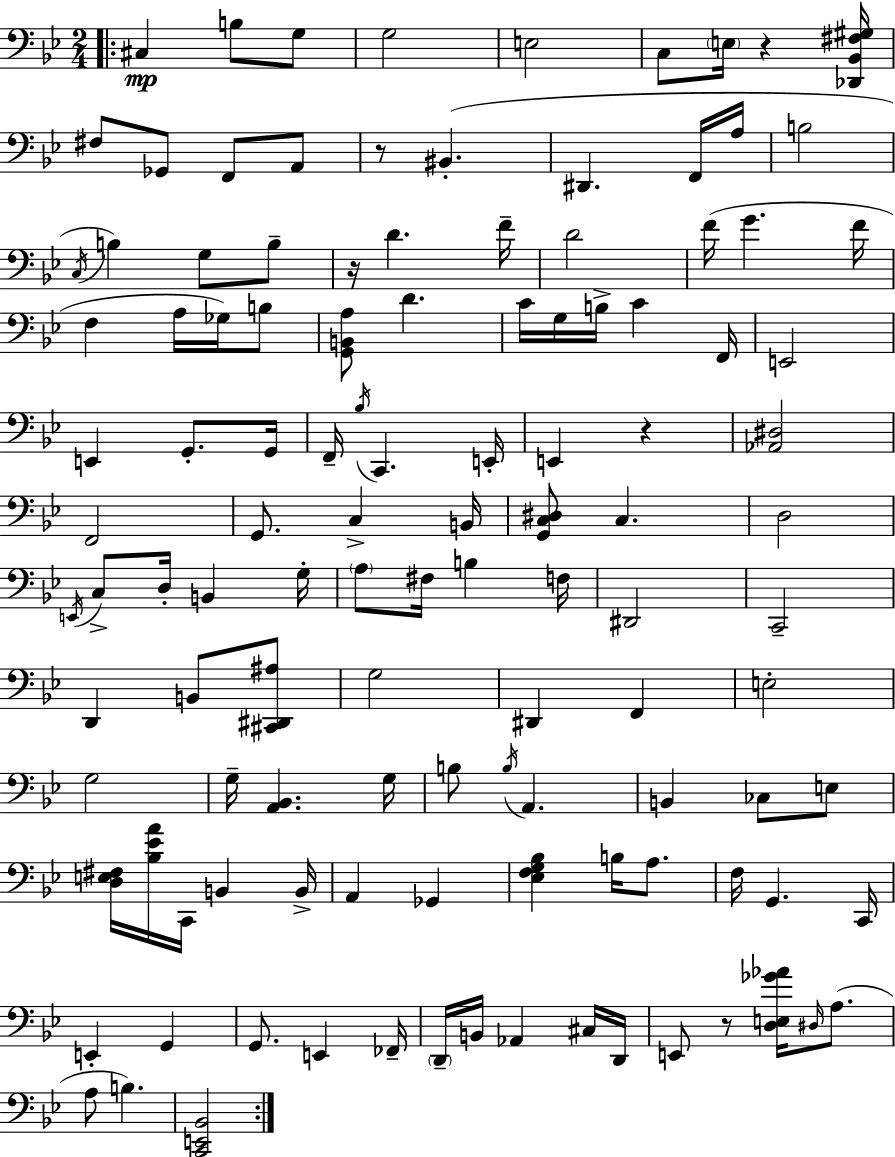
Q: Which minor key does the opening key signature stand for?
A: G minor